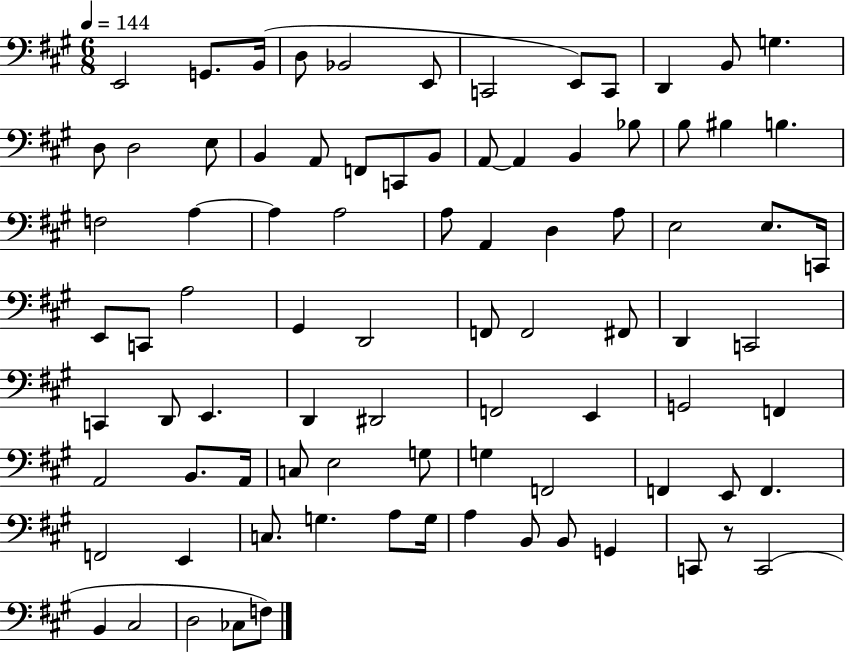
E2/h G2/e. B2/s D3/e Bb2/h E2/e C2/h E2/e C2/e D2/q B2/e G3/q. D3/e D3/h E3/e B2/q A2/e F2/e C2/e B2/e A2/e A2/q B2/q Bb3/e B3/e B#3/q B3/q. F3/h A3/q A3/q A3/h A3/e A2/q D3/q A3/e E3/h E3/e. C2/s E2/e C2/e A3/h G#2/q D2/h F2/e F2/h F#2/e D2/q C2/h C2/q D2/e E2/q. D2/q D#2/h F2/h E2/q G2/h F2/q A2/h B2/e. A2/s C3/e E3/h G3/e G3/q F2/h F2/q E2/e F2/q. F2/h E2/q C3/e. G3/q. A3/e G3/s A3/q B2/e B2/e G2/q C2/e R/e C2/h B2/q C#3/h D3/h Cb3/e F3/e